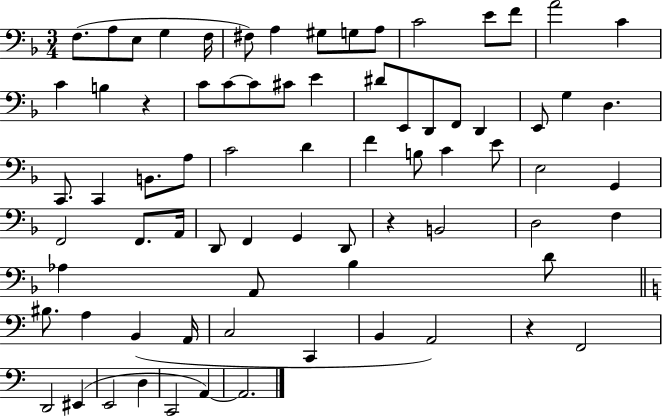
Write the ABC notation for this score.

X:1
T:
M:3/4
L:1/8
K:F clef=bass
(F,3/2 A, E, G,2 F,/2 | ^F,) A,2 ^G, =G, A, | C4 E F | A4 C2 |
C2 =B,2 z2 | C C- C ^C E2 | ^D E,, =D,, F,, =D,,2 | E,, G,2 D,3 |
C,,3/2 C,,2 =B,,3/2 A, | C4 D2 | F2 =B, C2 E | E,4 G,,2 |
F,,4 F,,3/2 A,,/2 | D,, F,,2 G,,2 D,, | z2 =B,,4 | D,4 F,2 |
_A,2 =A,, B,2 D ||
K:Am clef=bass
^B,3/2 A,2 (=B,,2 A,,/2 | C,4 C,,2 | B,,2 A,,4) | z2 F,,4 |
D,,4 (^E,,2 | E,,4 D,2 | C,,4 A,,2-) | A,,6 |]